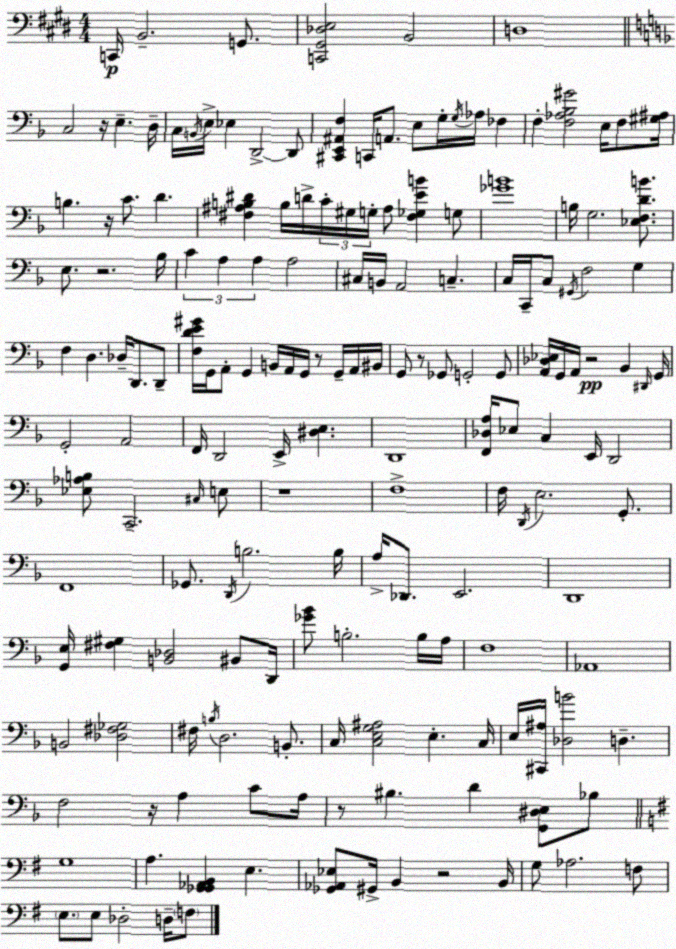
X:1
T:
M:4/4
L:1/8
K:E clef=bass
!p!=C,,/2 !tenuto!B,,6 =G,,3/2 | [=C,,G,,_D,E,]4 B,,4 | =D,8 ||
K:F clef=bass
C,4 z/2 !tenuto!E,3 !tenuto!D,/2 | C,/2 {/=B,,/2} !accent!E,/2 _E,2 !accent!D,,4- D,, | [^C,,E,,^A,,F,]2 =C,,/2 =A,,3/2 E, .G,/2 {/G,/2} _A,/2 _F,2 | .F,2 [F,_A,B,^G]4 E,/2 F, [^G,^A,]/2 |
=B,3 z/2 C3/2 D3 | [^F,^A,=B,^D]2 =B,/2 !accent!=D/2 (3.C/2 ^G,/2 .=G,/2 ^A, [^F,_G,E=B]2 =G, | [_G=B]8 | =B,/2 G,6 [_E,F,D=B]3/2 |
E,3/2 z6 B,/2 | (3C2 A,2 A,2 A,4 | ^C,/2 =B,,/2 A,,4 !tenuto!=C,3 | C,/2 !tenuto!C,,/2 C, {/^G,,/2} F,4 =G,2 |
F,2 D,3 !tenuto!_D,/2 =D,,3/2 !tenuto!=D,, | [F,DE^G]/2 =G,,/2 .A,, =G,,2 =B,,/2 A,,/2 =G,,/2 z !tenuto!=G,,/2 A,,/2 ^B,,/2 | G,, z _G,, .=G,,4 =G,, | [A,,_D,_E,]/2 G,,/2 A,,/2 !pp!z4 B,,2 {^D,,/2} G,,/2 |
.G,,4 A,,4 | F,,/2 D,,4 !accent!E,,/2 [^D,E,]3 | D,,8 | [F,,_D,A,]/2 _E, C,2 =E,,/2 =D,,4 |
[_E,_A,=B,] !tenuto!C,,6 {^C,/2} =E, | z8 | !accent!F,8 | F,/2 {/D,,/2} E,6 .G,,3/2 |
F,,8 | _G,,3/2 {/D,,/2} =B,6 =B,/2 | !accent!A,/2 _D,,3/2 E,,6 | D,,8 |
[G,,E,]/2 [^F,^G,]2 [=B,,_D,]4 ^B,, =D,,/2 | [_GB] .=B,6 =B,/2 A,/2 | F,8 | _A,,8 |
=B,,4 [_D,^F,_G,]4 | ^F,/2 {/=B,/2} D,6 .=B,,3/2 | C,/2 [C,E,G,^A,]4 .E,3 C,/2 | E,/2 [^C,,^A,]/2 [_D,=B]4 !tenuto!=D,3 |
F,4 z/2 A,2 C A,/2 | z ^B,3 D2 [G,,^D,E,] _B, ||
K:Em clef=bass
G,8 | A,3 [_G,,_G,,_A,,B,,]2 E,3 | [_G,,_A,,_E,] !accent!^G,,/2 B,,2 z4 B,,/2 | G, _A,6 =F, |
E,3/2 E, ._D,4 !tenuto!=D,/2 =F, |]